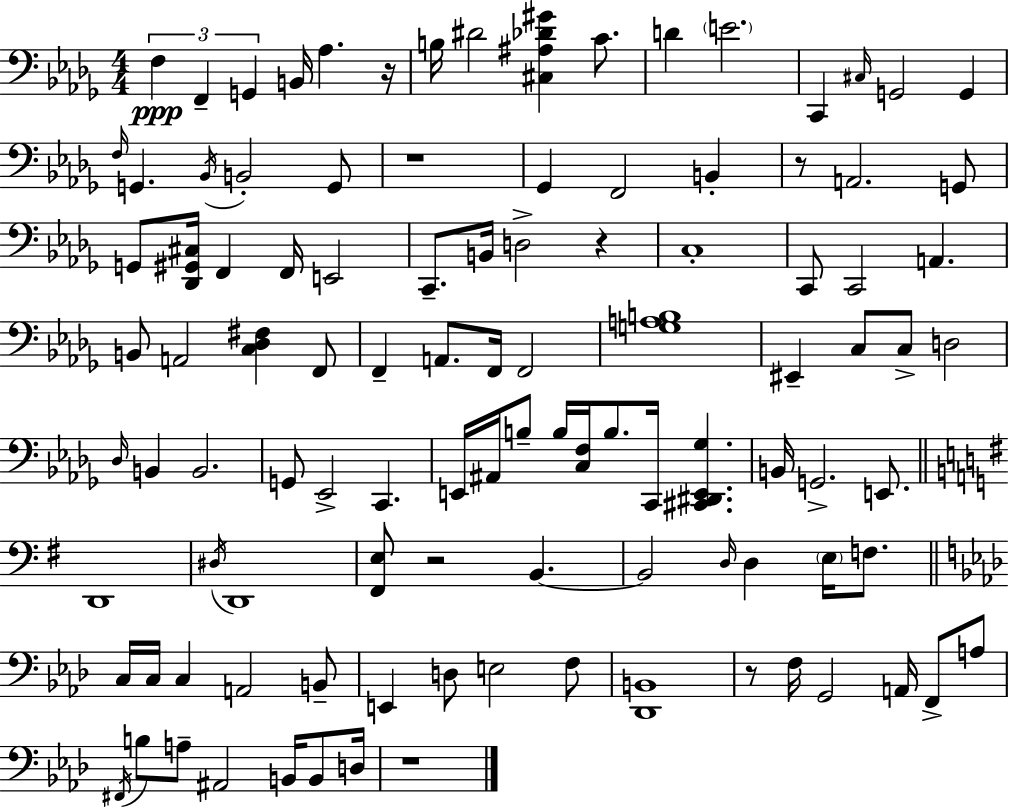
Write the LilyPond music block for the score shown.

{
  \clef bass
  \numericTimeSignature
  \time 4/4
  \key bes \minor
  \tuplet 3/2 { f4\ppp f,4-- g,4 } b,16 aes4. r16 | b16 dis'2 <cis ais des' gis'>4 c'8. | d'4 \parenthesize e'2. | c,4 \grace { cis16 } g,2 g,4 | \break \grace { f16 } g,4. \acciaccatura { bes,16 } b,2-. g,8 | r1 | ges,4 f,2 b,4-. | r8 a,2. g,8 | \break g,8 <des, gis, cis>16 f,4 f,16 e,2 | c,8.-- b,16 d2-> r4 | c1-. | c,8 c,2 a,4. | \break b,8 a,2 <c des fis>4 f,8 | f,4-- a,8. f,16 f,2 | <g a b>1 | eis,4-- c8 c8-> d2 | \break \grace { des16 } b,4 b,2. | g,8 ees,2-> c,4. | e,16 ais,16 b8-- b16 <c f>16 b8. c,16 <cis, dis, e, ges>4. | b,16 g,2.-> e,8. | \break \bar "||" \break \key g \major d,1 | \acciaccatura { dis16 } d,1 | <fis, e>8 r2 b,4.~ | b,2 \grace { d16 } d4 \parenthesize e16 f8. | \break \bar "||" \break \key aes \major c16 c16 c4 a,2 b,8-- | e,4 d8 e2 f8 | <des, b,>1 | r8 f16 g,2 a,16 f,8-> a8 | \break \acciaccatura { fis,16 } b8 a8-- ais,2 b,16 b,8 d16 | r1 | \bar "|."
}